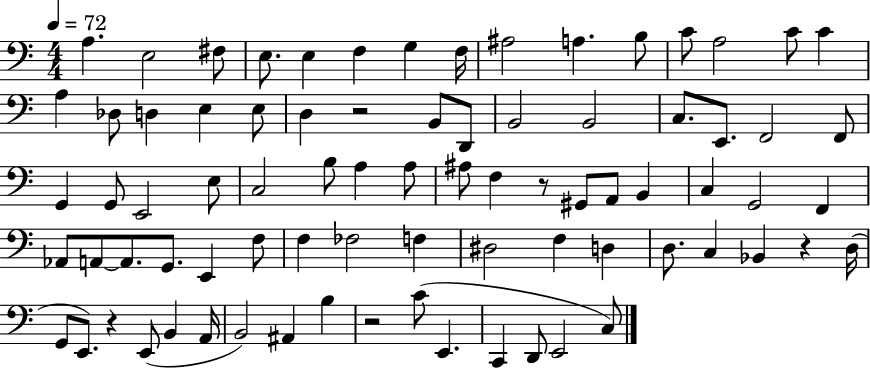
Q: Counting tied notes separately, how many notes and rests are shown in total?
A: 80